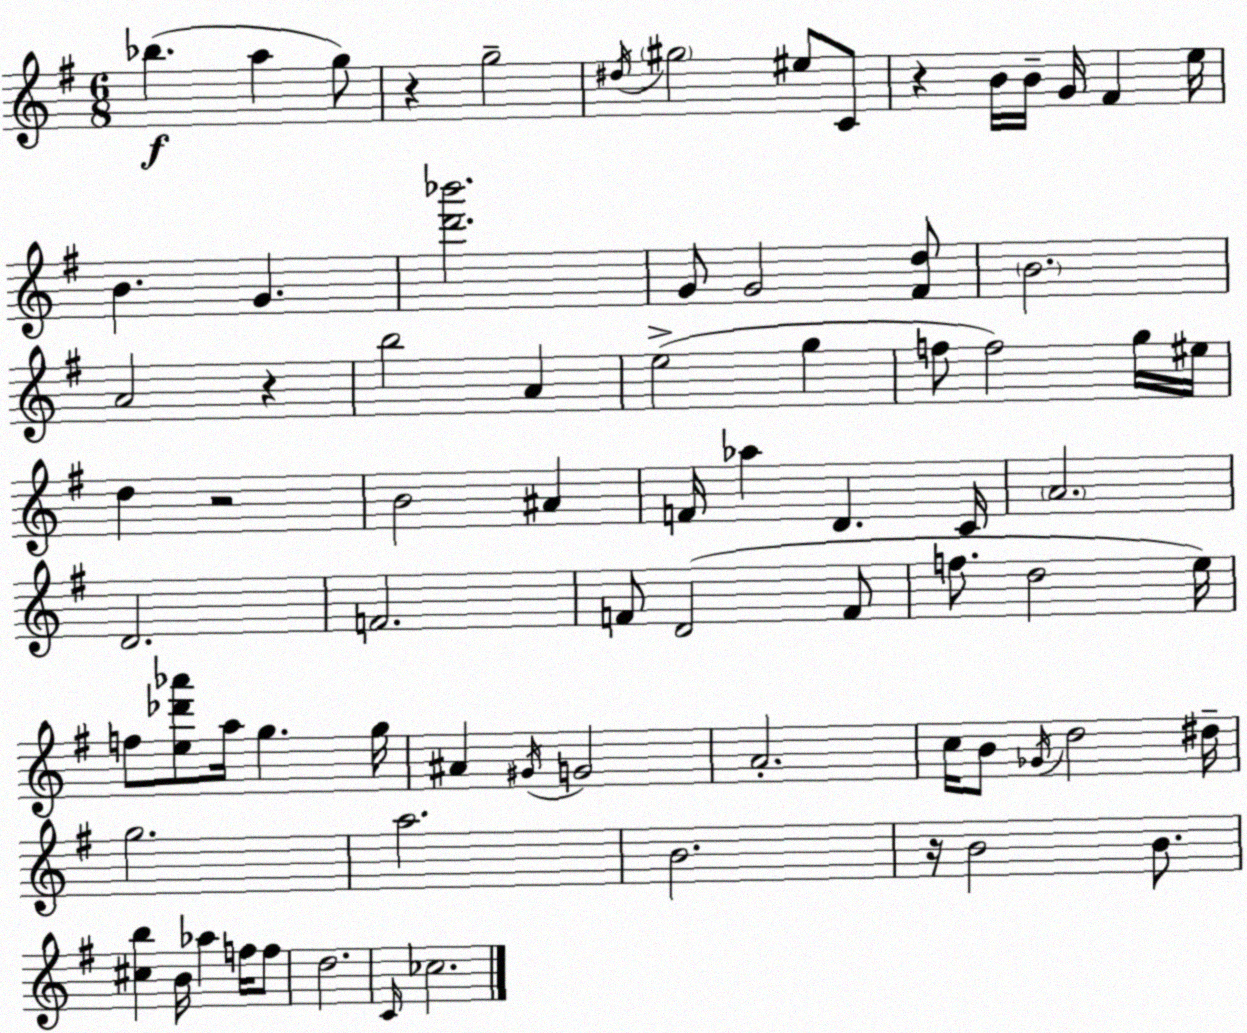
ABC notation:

X:1
T:
M:6/8
L:1/8
K:Em
(!f!_b3 a2 g) | z2 !tenuto!g4 | {/^d/2} ^g4 ^e C | z2 B/2 !tenuto!B/2 G/2 F2 e/2 |
B3 G3 | [d'_b']6 | G G4 [Fd] | B6 |
A4 z2 | b4 A2 | (!accent!e4 g2 | =f =f4) g/2 ^e/2 |
d2 z4 | B4 ^A2 | =F/2 _a2 D3 C/2 | A6 |
D6 | =F6 | =F (D4 =F | =f3/2 d4 e/2) |
=f [e_d'_a'] =a/2 g3 g/2 | ^A2 {/^G/2} =G4 | .A6 | c/2 B {/_G/2} d4 !tenuto!^d/2 |
g6 | a6 | B6 | z/2 B4 B3/2 |
[^cb]2 B/2 _a2 =f/2 =f | d6 | {C/2} _c6 |]